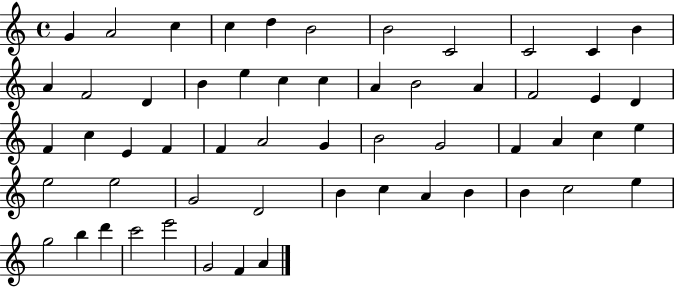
G4/q A4/h C5/q C5/q D5/q B4/h B4/h C4/h C4/h C4/q B4/q A4/q F4/h D4/q B4/q E5/q C5/q C5/q A4/q B4/h A4/q F4/h E4/q D4/q F4/q C5/q E4/q F4/q F4/q A4/h G4/q B4/h G4/h F4/q A4/q C5/q E5/q E5/h E5/h G4/h D4/h B4/q C5/q A4/q B4/q B4/q C5/h E5/q G5/h B5/q D6/q C6/h E6/h G4/h F4/q A4/q